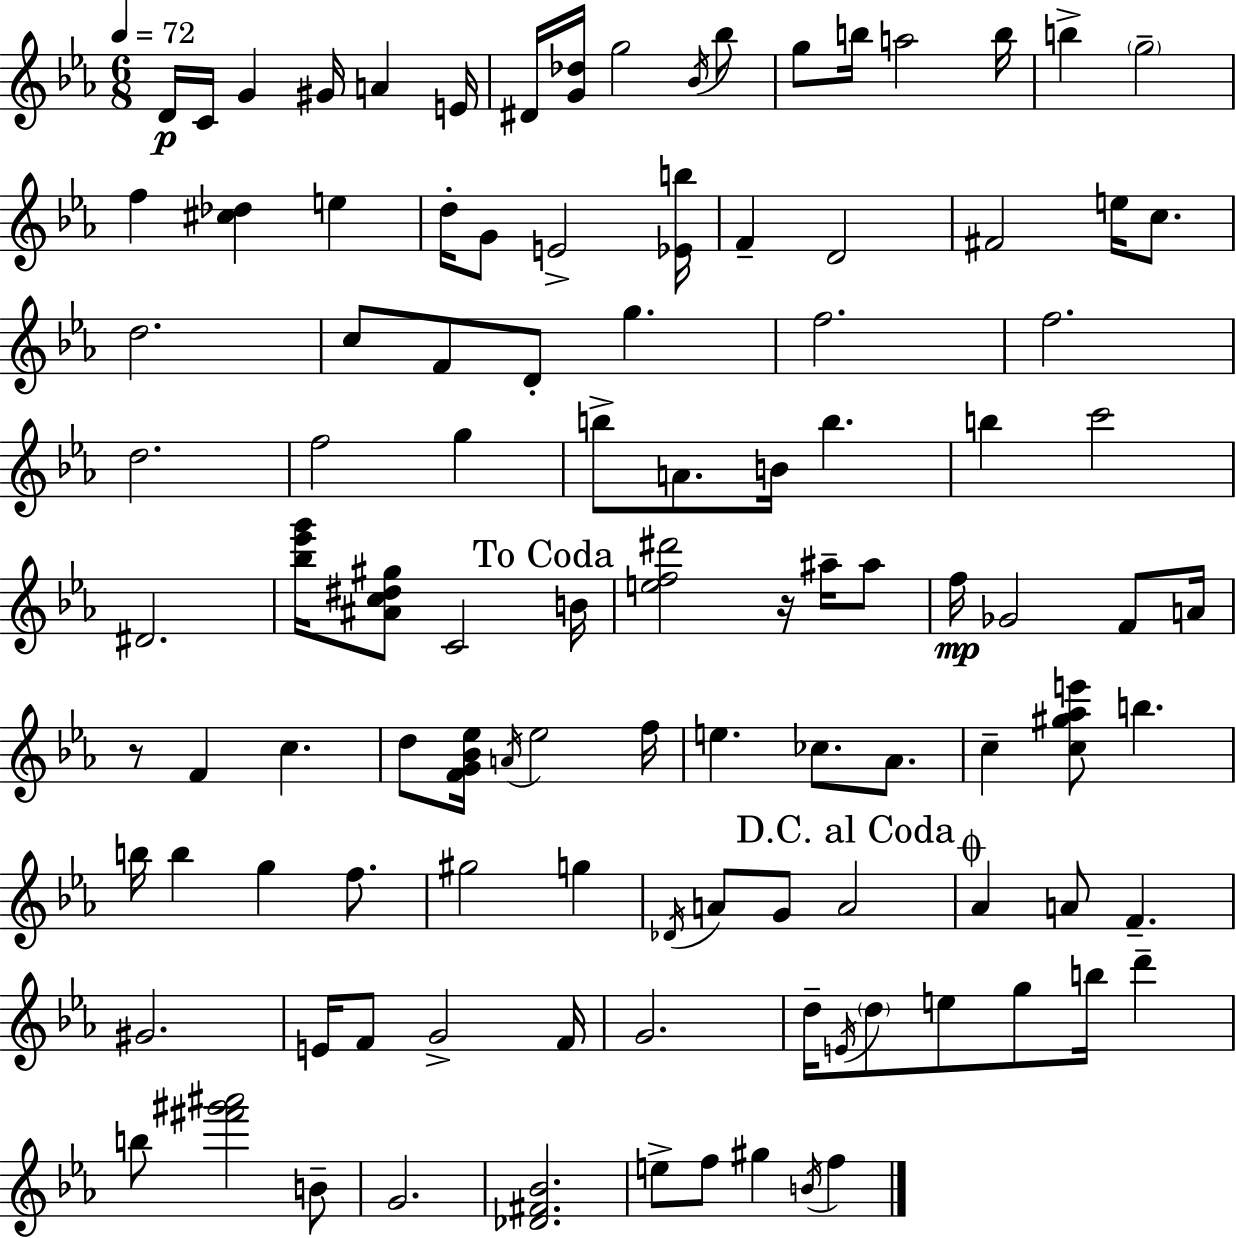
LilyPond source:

{
  \clef treble
  \numericTimeSignature
  \time 6/8
  \key c \minor
  \tempo 4 = 72
  d'16\p c'16 g'4 gis'16 a'4 e'16 | dis'16 <g' des''>16 g''2 \acciaccatura { bes'16 } bes''8 | g''8 b''16 a''2 b''16 | b''4-> \parenthesize g''2-- | \break f''4 <cis'' des''>4 e''4 | d''16-. g'8 e'2-> <ees' b''>16 | f'4-- d'2 | fis'2 e''16 c''8. | \break d''2. | c''8 f'8 d'8-. g''4. | f''2. | f''2. | \break d''2. | f''2 g''4 | b''8-> a'8. b'16 b''4. | b''4 c'''2 | \break dis'2. | <bes'' ees''' g'''>16 <ais' c'' dis'' gis''>8 c'2 b'16 | \once \override Score.RehearsalMark.break-visibility = #begin-of-line-invisible \once \override Score.RehearsalMark.self-alignment-X = #RIGHT \mark "To Coda" <e'' f'' dis'''>2 r16 ais''16-- ais''8 | f''16\mp ges'2 f'8 a'16 | \break r8 f'4 c''4. | d''8 <f' g' bes' ees''>16 \acciaccatura { a'16 } ees''2 f''16 | e''4. ces''8. aes'8. | c''4-- <c'' gis'' aes'' e'''>8 b''4. | \break b''16 b''4 g''4 f''8. | gis''2 g''4 | \acciaccatura { des'16 } a'8 g'8 a'2 | \once \override Score.RehearsalMark.break-visibility = #begin-of-line-invisible \once \override Score.RehearsalMark.self-alignment-X = #RIGHT \mark "D.C. al Coda" <>^\markup { \musicglyph "scripts.coda" } aes'4 a'8 f'4.-- | \break gis'2. | e'16 f'8 g'2-> f'16 | g'2. | d''16-- \acciaccatura { e'16 } \parenthesize d''8 e''8 g''8 b''16 d'''4-- | \break b''8 <fis''' gis''' ais'''>2 b'8-- | g'2. | <des' fis' bes'>2. | e''8-> f''8 gis''4 \acciaccatura { b'16 } f''4 | \break \bar "|."
}